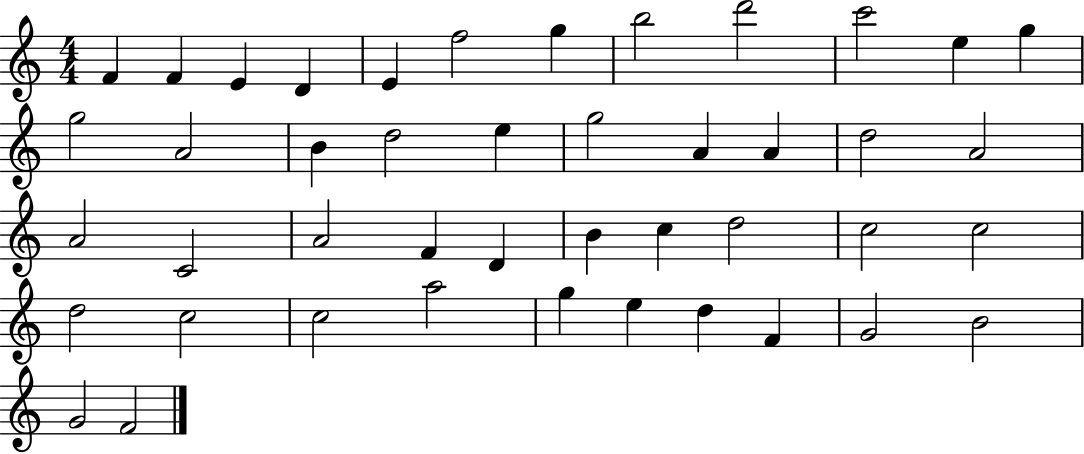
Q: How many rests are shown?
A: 0